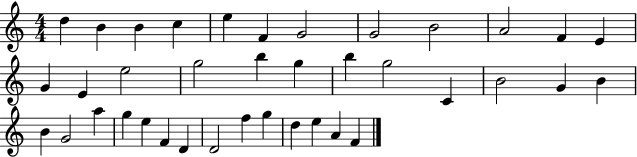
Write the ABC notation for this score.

X:1
T:
M:4/4
L:1/8
K:C
d2 B2 B2 c2 | e2 F2 G4 | G4 B4 | A4 F2 E2 |
G2 E2 e4 | g4 b2 g2 | b2 g4 C2 | B4 G2 B2 |
B2 G4 a2 | g2 e2 F2 D2 | D4 f2 g2 | d2 e2 A2 F2 |]